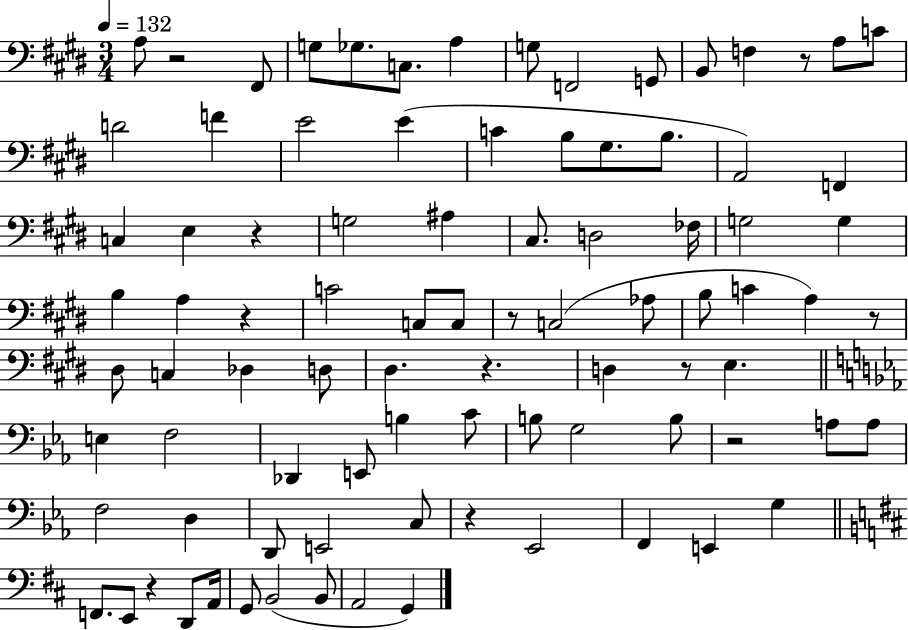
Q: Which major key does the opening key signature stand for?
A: E major